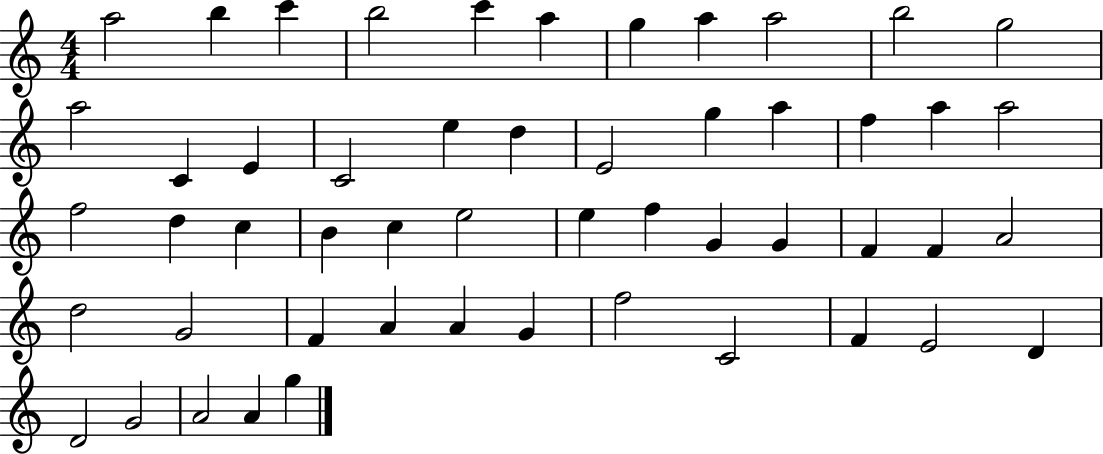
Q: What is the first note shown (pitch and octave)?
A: A5